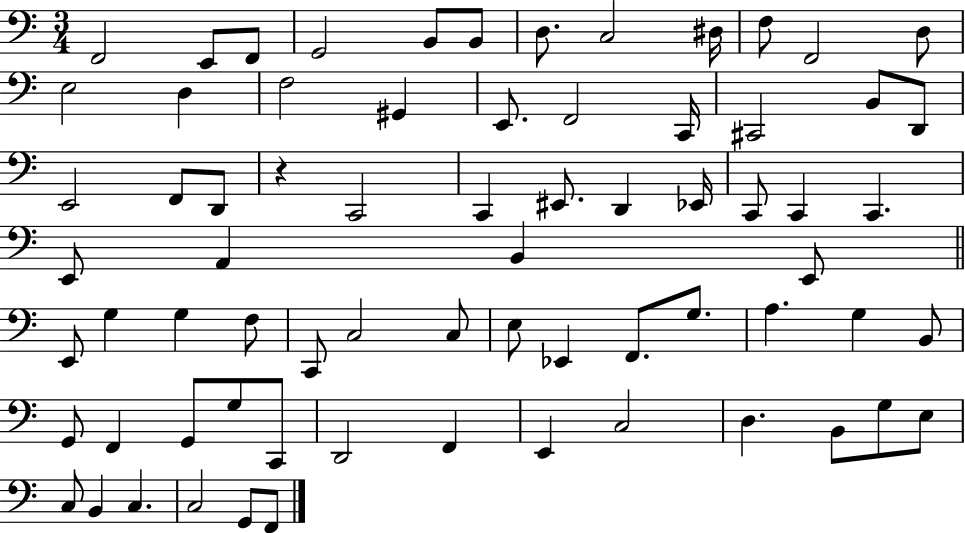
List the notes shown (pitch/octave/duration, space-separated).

F2/h E2/e F2/e G2/h B2/e B2/e D3/e. C3/h D#3/s F3/e F2/h D3/e E3/h D3/q F3/h G#2/q E2/e. F2/h C2/s C#2/h B2/e D2/e E2/h F2/e D2/e R/q C2/h C2/q E#2/e. D2/q Eb2/s C2/e C2/q C2/q. E2/e A2/q B2/q E2/e E2/e G3/q G3/q F3/e C2/e C3/h C3/e E3/e Eb2/q F2/e. G3/e. A3/q. G3/q B2/e G2/e F2/q G2/e G3/e C2/e D2/h F2/q E2/q C3/h D3/q. B2/e G3/e E3/e C3/e B2/q C3/q. C3/h G2/e F2/e